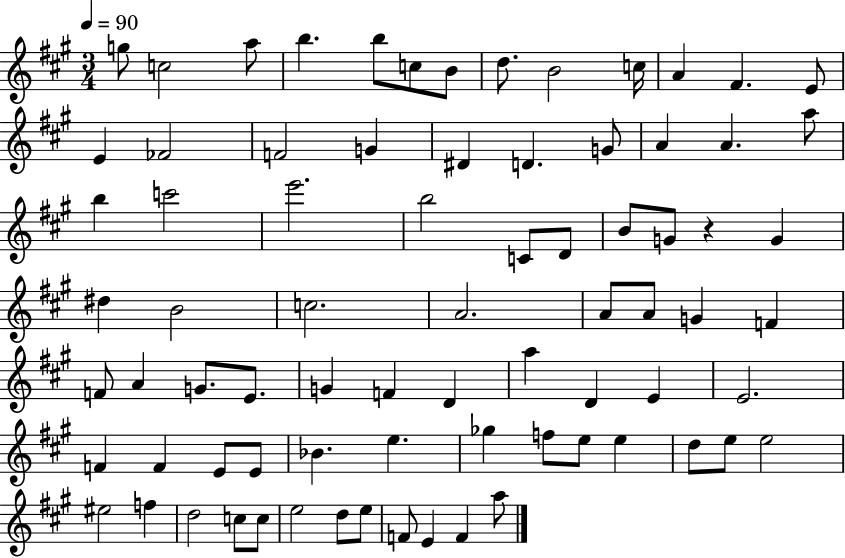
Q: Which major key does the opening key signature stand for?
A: A major